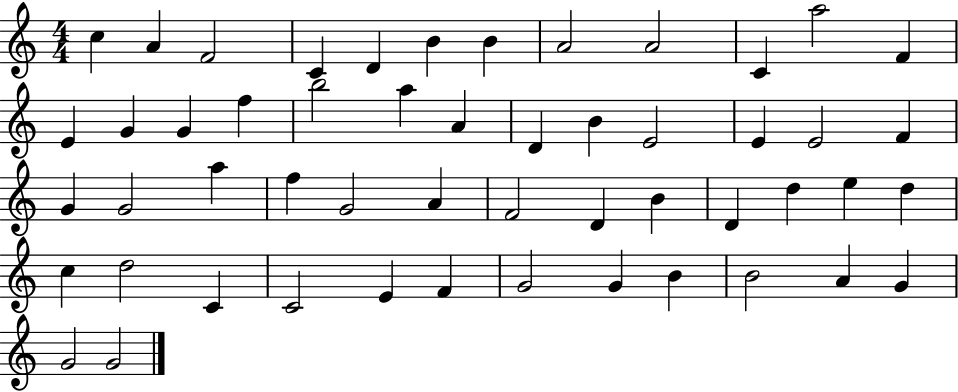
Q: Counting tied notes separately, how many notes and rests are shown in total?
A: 52